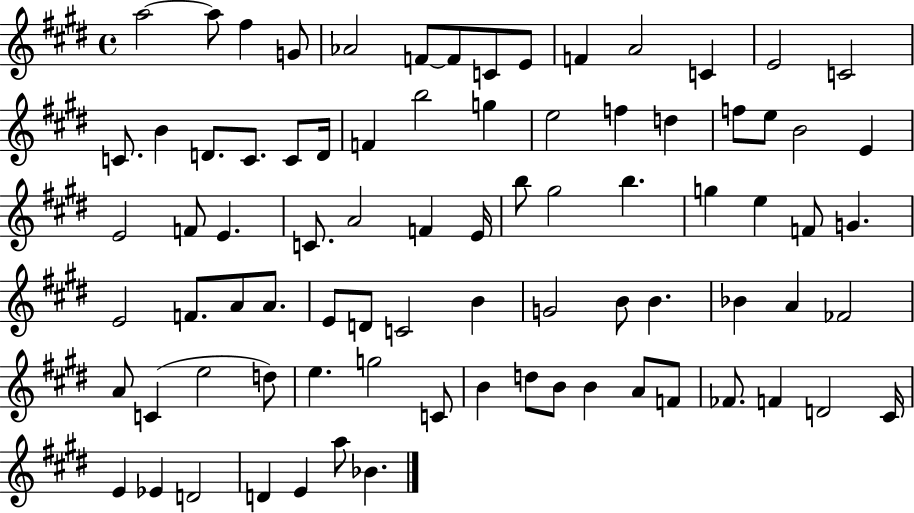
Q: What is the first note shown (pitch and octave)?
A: A5